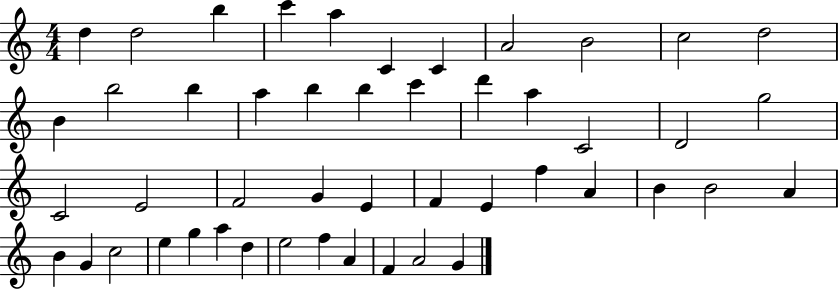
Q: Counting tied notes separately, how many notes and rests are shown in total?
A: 48